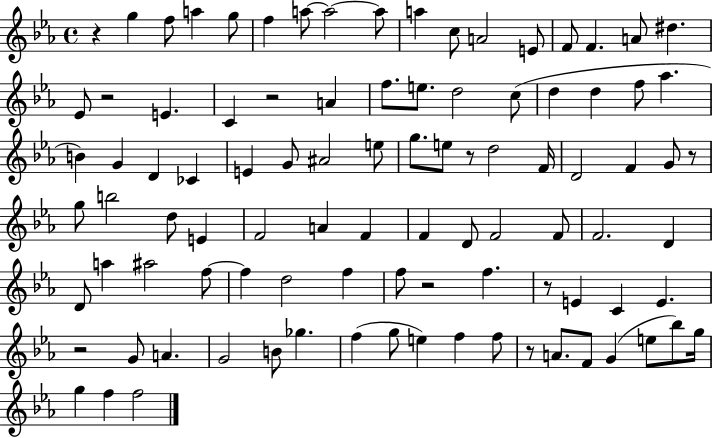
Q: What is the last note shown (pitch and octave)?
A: F5